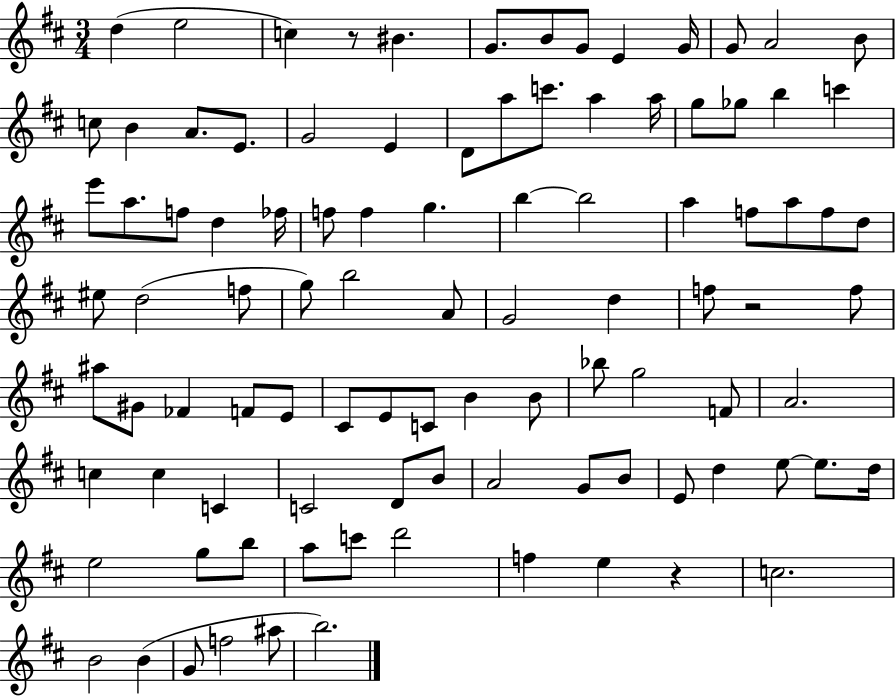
X:1
T:
M:3/4
L:1/8
K:D
(d2 e4 | =c2) z ^B3 | G3/2 B G E2 G/2 | G A4 B |
=c B2 A3/2 E3/2 | G4 E2 | D a =c'3/2 a2 a/2 | g _g b2 =c'2 |
e' a3/2 =f d2 _f/2 | =f =f2 g3 | b2- b4 | a2 =f a =f d |
^e (d4 =f | g) b4 A | G4 d2 | =f z4 =f |
^a ^G _F2 =F E | C E =C B2 B | _b g4 =F | A6 |
=c2 =c2 =C2 | =C4 D B | A4 G B | E d2 e- e3/2 d/2 |
e4 g b | a =c' d'4 | =f2 e2 z2 | =c6 |
B4 (B2 | G =f4 ^a | b6) |]